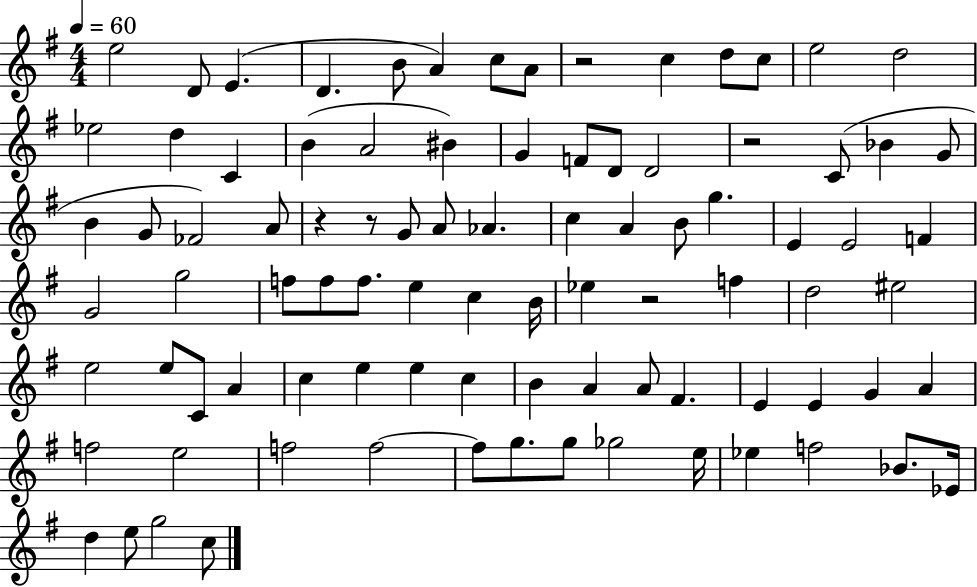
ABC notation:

X:1
T:
M:4/4
L:1/8
Q:1/4=60
K:G
e4 D (E3 | D3 B A2) c A | z4 c2 d c | e4 d4 |
_e4 d2 C2 | (B2 A4 ^B2) | G2 =F D D4 | z4 (C _B2 G |
B2 G _F4) A | z2 z G A _A3 | c2 A2 B g3 | E2 E4 =F2 |
G4 g4 | =f =f =f3/2 e2 c2 B/2 | _e2 z4 =f2 | d4 ^e4 |
e4 e C A2 | c2 e2 e2 c2 | B2 A2 A F3 | E2 E2 G2 A2 |
=f4 e4 | =f4 =f4- | =f g3/2 g _g4 e/2 | _e2 =f4 _B3/2 _E/2 |
d2 e g4 c |]